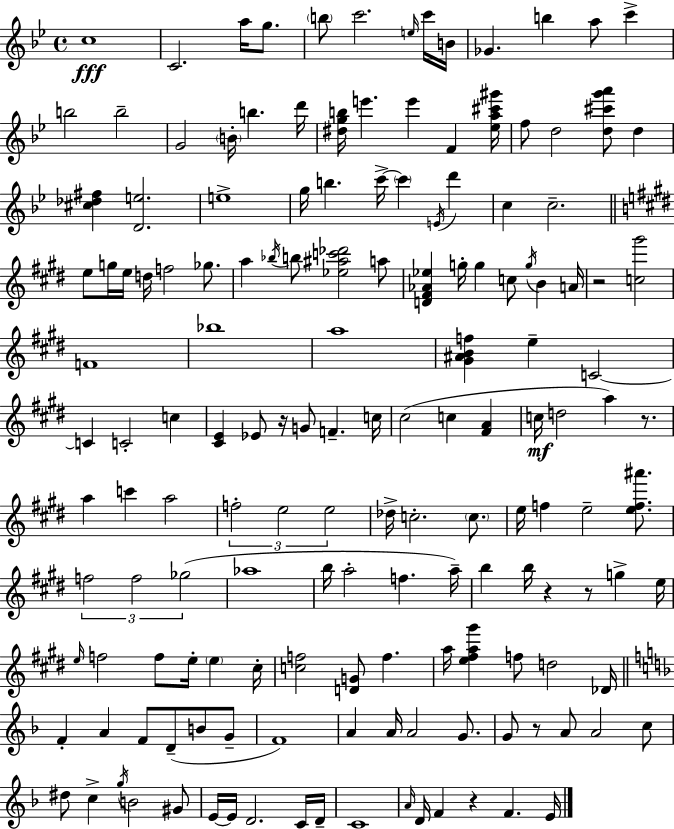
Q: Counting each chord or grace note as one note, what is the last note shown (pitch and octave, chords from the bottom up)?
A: E4